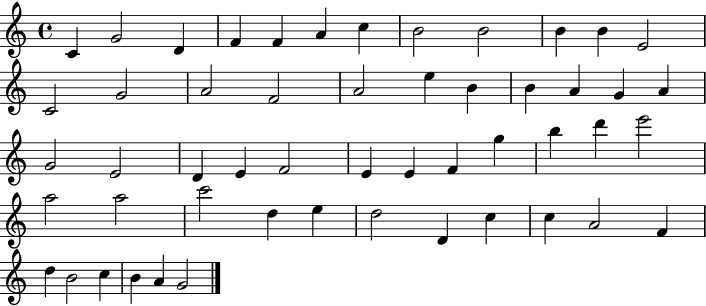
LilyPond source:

{
  \clef treble
  \time 4/4
  \defaultTimeSignature
  \key c \major
  c'4 g'2 d'4 | f'4 f'4 a'4 c''4 | b'2 b'2 | b'4 b'4 e'2 | \break c'2 g'2 | a'2 f'2 | a'2 e''4 b'4 | b'4 a'4 g'4 a'4 | \break g'2 e'2 | d'4 e'4 f'2 | e'4 e'4 f'4 g''4 | b''4 d'''4 e'''2 | \break a''2 a''2 | c'''2 d''4 e''4 | d''2 d'4 c''4 | c''4 a'2 f'4 | \break d''4 b'2 c''4 | b'4 a'4 g'2 | \bar "|."
}